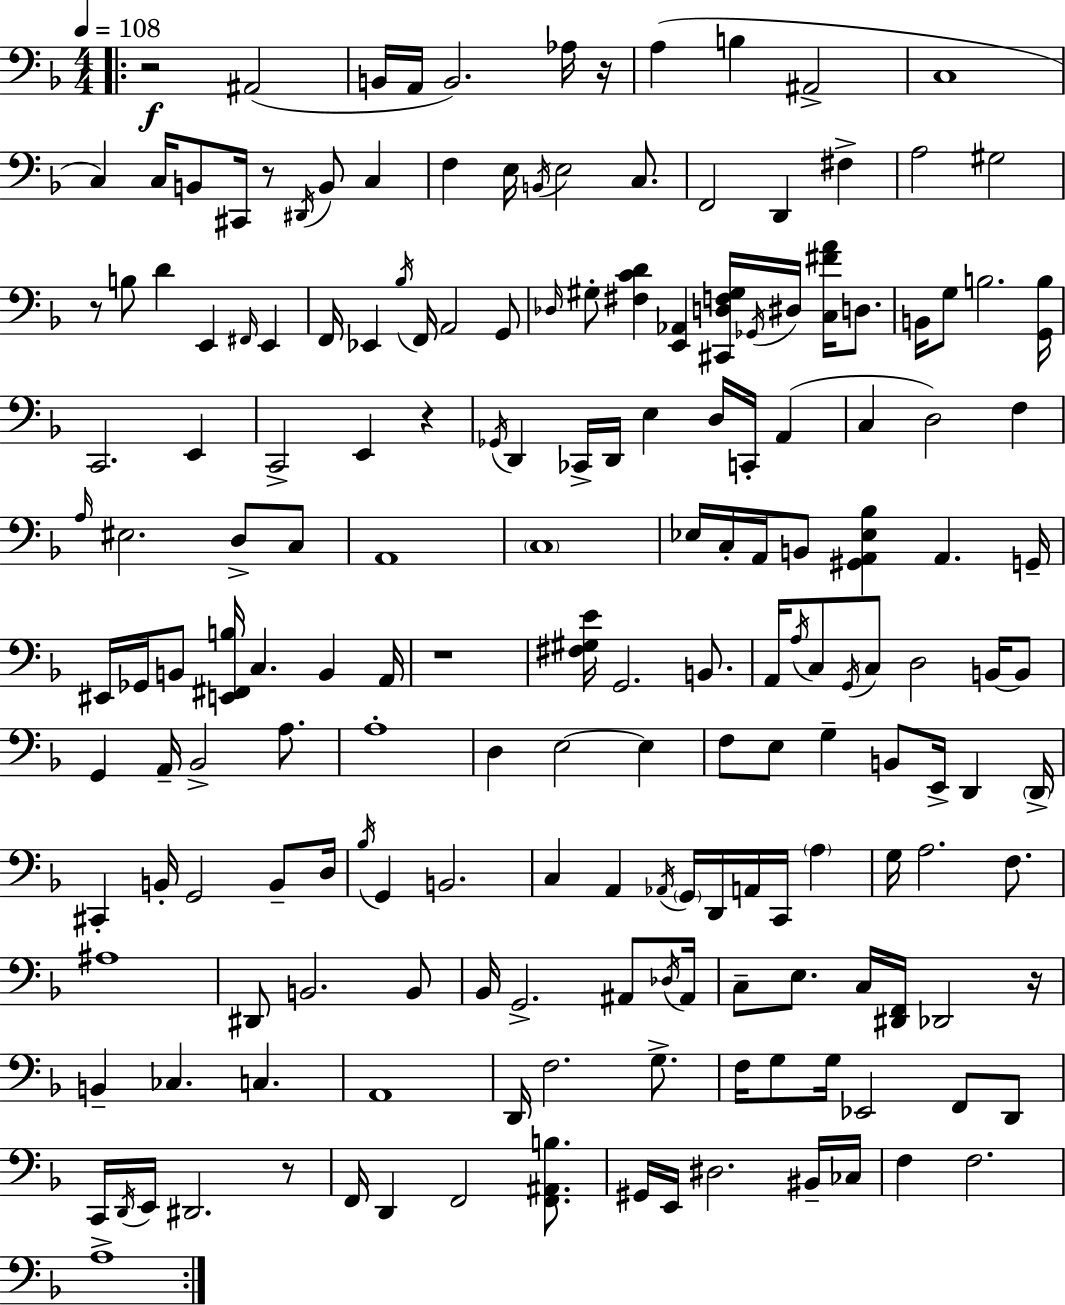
{
  \clef bass
  \numericTimeSignature
  \time 4/4
  \key f \major
  \tempo 4 = 108
  \repeat volta 2 { \bar ".|:" r2\f ais,2( | b,16 a,16 b,2.) aes16 r16 | a4( b4 ais,2-> | c1 | \break c4) c16 b,8 cis,16 r8 \acciaccatura { dis,16 } b,8 c4 | f4 e16 \acciaccatura { b,16 } e2 c8. | f,2 d,4 fis4-> | a2 gis2 | \break r8 b8 d'4 e,4 \grace { fis,16 } e,4 | f,16 ees,4 \acciaccatura { bes16 } f,16 a,2 g,8 | \grace { des16 } gis8-. <fis c' d'>4 <e, aes,>4 <cis, d f gis>16 \acciaccatura { ges,16 } dis16 <c fis' a'>16 d8. | b,16 g8 b2. <g, b>16 | \break c,2. e,4 | c,2-> e,4 r4 | \acciaccatura { ges,16 } d,4 ces,16-> d,16 e4 d16 c,16-. a,4( | c4 d2) f4 | \break \grace { a16 } eis2. d8-> c8 | a,1 | \parenthesize c1 | ees16 c16-. a,16 b,8 <gis, a, ees bes>4 a,4. g,16-- | \break eis,16 ges,16 b,8 <e, fis, b>16 c4. b,4 a,16 | r1 | <fis gis e'>16 g,2. b,8. | a,16 \acciaccatura { a16 } c8 \acciaccatura { g,16 } c8 d2 b,16~ b,8 | \break g,4 a,16-- bes,2-> a8. | a1-. | d4 e2~ e4 | f8 e8 g4-- b,8 e,16-> d,4 \parenthesize d,16-> | \break cis,4-. b,16-. g,2 b,8-- d16 | \acciaccatura { bes16 } g,4 b,2. | c4 a,4 \acciaccatura { aes,16 } \parenthesize g,16 d,16 a,16 c,16 \parenthesize a4 | g16 a2. f8. | \break ais1 | dis,8 b,2. b,8 | bes,16 g,2.-> ais,8 \acciaccatura { des16 } ais,16 | c8-- e8. c16 <dis, f,>16 des,2 r16 | \break b,4-- ces4. c4. | a,1 | d,16 f2. g8.-> | f16 g8 g16 ees,2 f,8 d,8 | \break c,16 \acciaccatura { d,16 } e,16 dis,2. r8 | f,16 d,4 f,2 <f, ais, b>8. | gis,16 e,16 dis2. bis,16-- ces16 | f4 f2. | \break a1-> | }
}